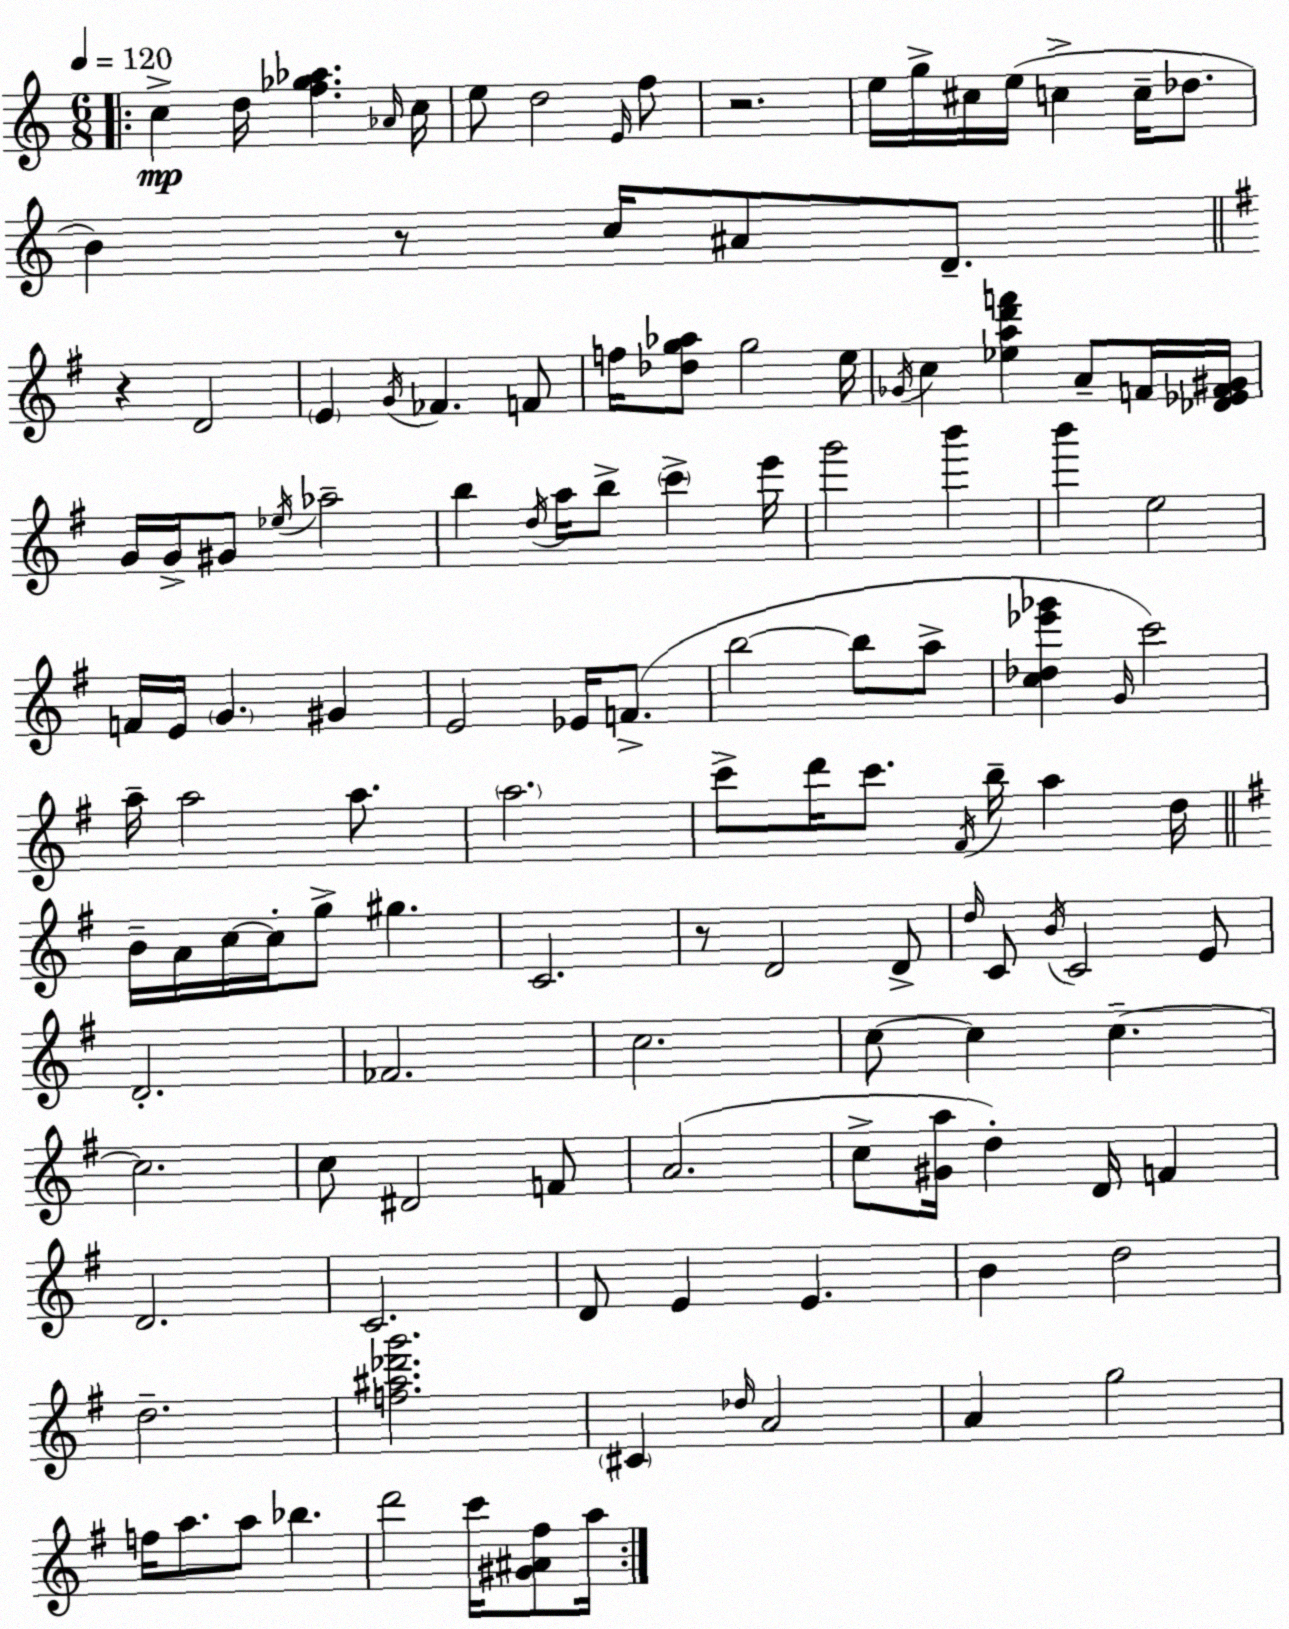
X:1
T:
M:6/8
L:1/8
Q:1/4=120
K:Am
|: !mp!!accent!c2 d/2 [f_g_a]3 {_A/2} c/2 | e d4 {E/2} f | z6 | e/2 !accent!g/2 ^c/2 (e/2 !accent!=c2 !tenuto!=c/2 _d3/2 |
B2) z c/2 ^A !tenuto!D3/2 ||
K:Em
z2 D4 | E2 {/G/2} _F3 =F | =f/2 [_dg_a] g4 e/2 | {/_G/2} c2 [_ead'=f']2 !tenuto!A =F/2 [_D_E=F^G]/2 |
G/2 !accent!G/2 ^G {/_e/2} !tenuto!_a4 | b2 {/d/2} a/2 !accent!b !accent!c'2 e'/2 | g'4 b'2 | b'2 e4 |
=F/2 E/2 G3 ^G2 | E4 _E/2 (!accent!=F3/2 | b4- b !accent!a | [c_d_e'_g']2 {=G/2} c'4) |
!tenuto!a/2 a4 a3/2 | a6 | !accent!c' d'/2 c'3/2 {/F/2} !tenuto!b/2 a2 d/2 ||
K:G
!tenuto!B/2 A/2 c/2- .c/2 !accent!g ^g3 | C6 | z D4 !accent!D | {d/2} C {/B/2} C4 E |
.D6 | _F6 | c6 | c- c2 !tenuto!c3- |
c6 | c ^D4 =F | (A6 | !accent!c [^Ga]/2 .d2) D/2 =F2 |
D6 | C6 | D E2 E3 | B2 d4 |
!tenuto!d6 | [=f^a_d'g']6 | ^C2 {_d/2} A4 | A2 g4 |
=f/2 a3/2 a _b3 | d'4 c'/2 [^G^Af] =a/2 :|